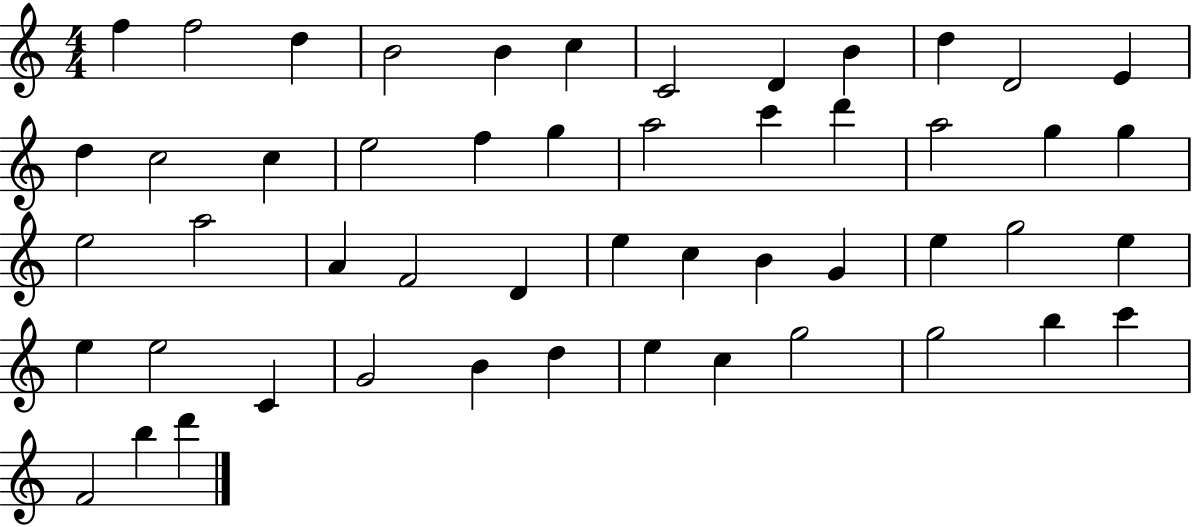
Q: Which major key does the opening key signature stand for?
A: C major